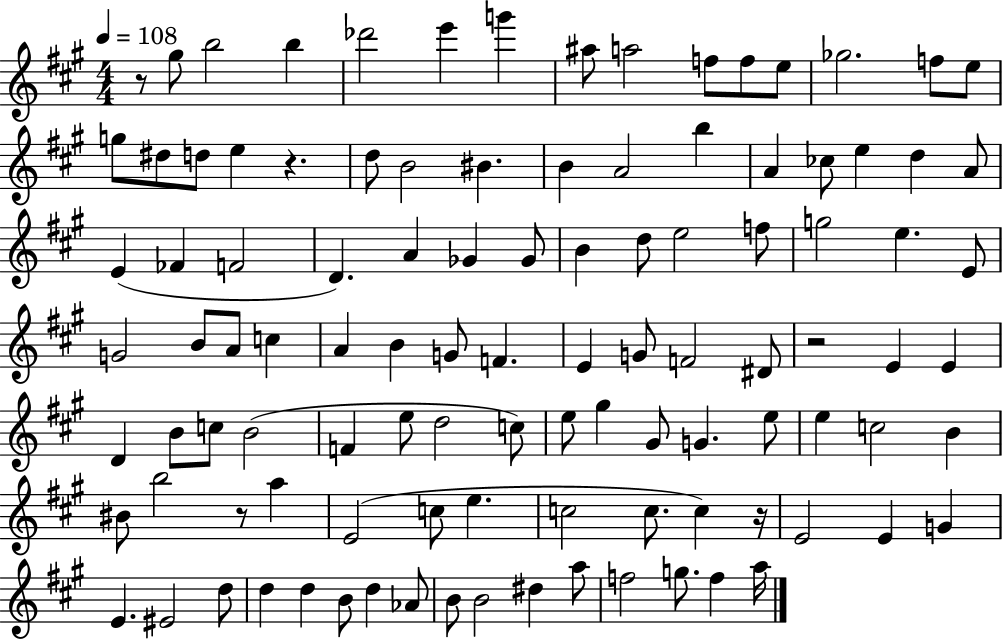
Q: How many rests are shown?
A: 5